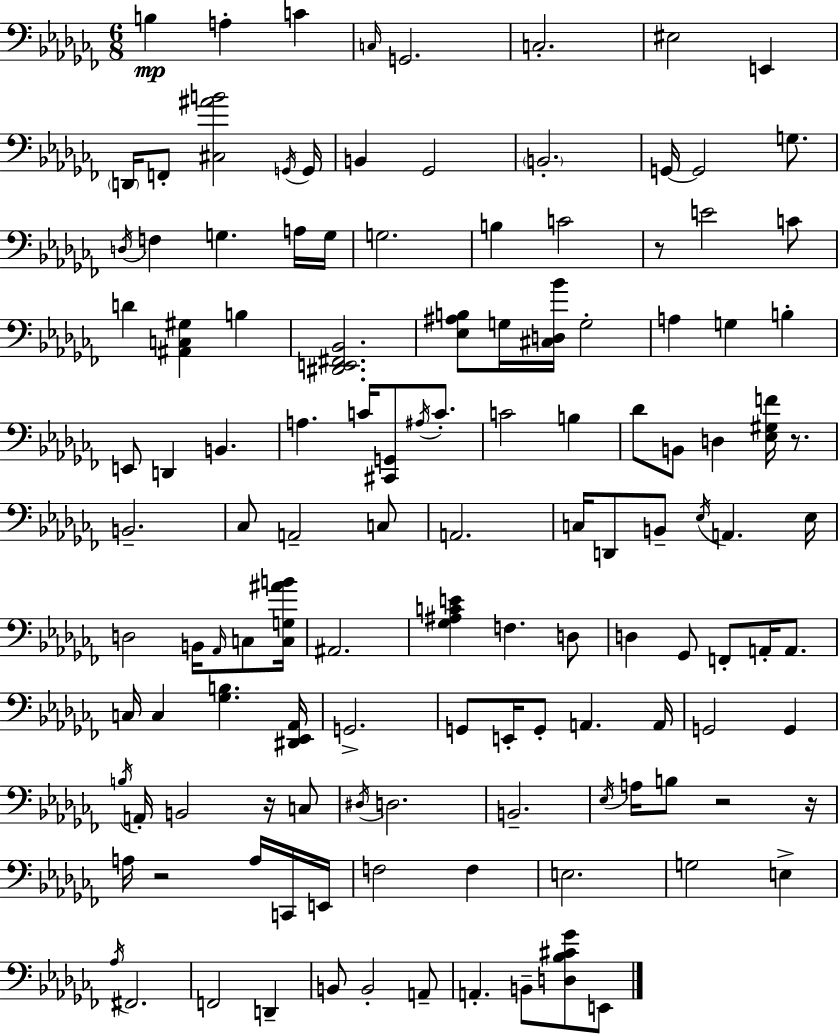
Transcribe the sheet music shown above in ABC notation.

X:1
T:
M:6/8
L:1/8
K:Abm clef=bass
!mp!=B,2 .=A,2 =C2 | {=C,/2} =G,,6 | .=C,6 | ^E,4 =E,,2 |
=D,,/2 .=F,, [^C,^A=B]4 {/=G,,/2} =G,,/2 | =B,,2 G,,4 | .=B,,6 | =G,,/2- =G,,4 =G,3/2 |
{/=D,/2} =F,2 =G,3 =A,/2 =G,/2 | =G,6 | =B,2 =C4 | z =E4 =C |
=D2 [^A,,=C,^G,]2 =B,2 | [^D,,=E,,^F,,B,,]6 | [E,^A,=B,] =G,/2 [^C,=D,_B]/2 .=G,4 | =A,2 =G,2 .=B,2 |
=E,, =D,,2 =B,,3 | =A,3 =C/2 [^C,,=G,,] {/^A,/2} .=C3/2 | =C4 =B,2 | D =B,, =D,2 [E,^G,=F]/2 z3/2 |
!tenuto!=B,,6 | C, !tenuto!=A,,4 =C, | =A,,6 | =C,/2 =D,, !tenuto!=B,, {/E,/2} =A,,3 E,/2 |
=D,4 =B,,/2 {A,,/2} =C, [=C,=G,^A=B]/2 | ^A,,6 | [G,^A,=C=E]2 =F,3 =D, | =D,2 G,, .=F,, .=A,,/2 =A,,3/2 |
=C,/2 =C,2 [G,=B,]3 [^D,,E,,A,,]/2 | !accent!=G,,6 | =G,, .=E,,/2 .=G,, =A,,3 =A,,/2 | =G,,4 =G,,2 |
{/=B,/2} .=A,,/2 =B,,4 z/2 =C, | {/^D,/2} =D,6 | !tenuto!=B,,6 | {/E,/2} =A,/2 =B, z4 z/2 |
=A,/2 z4 =A,/2 =C,,/2 =E,,/2 | =F,4 =F,2 | =E,6 | =G,4 !accent!=E,2 |
{/A,/2} ^F,,6 | =F,,4 !tenuto!=D,,2 | =B,, .=B,,4 !tenuto!=A,, | .=A,,3 !tenuto!=B,, [=D,_B,^CG] =E,, |]